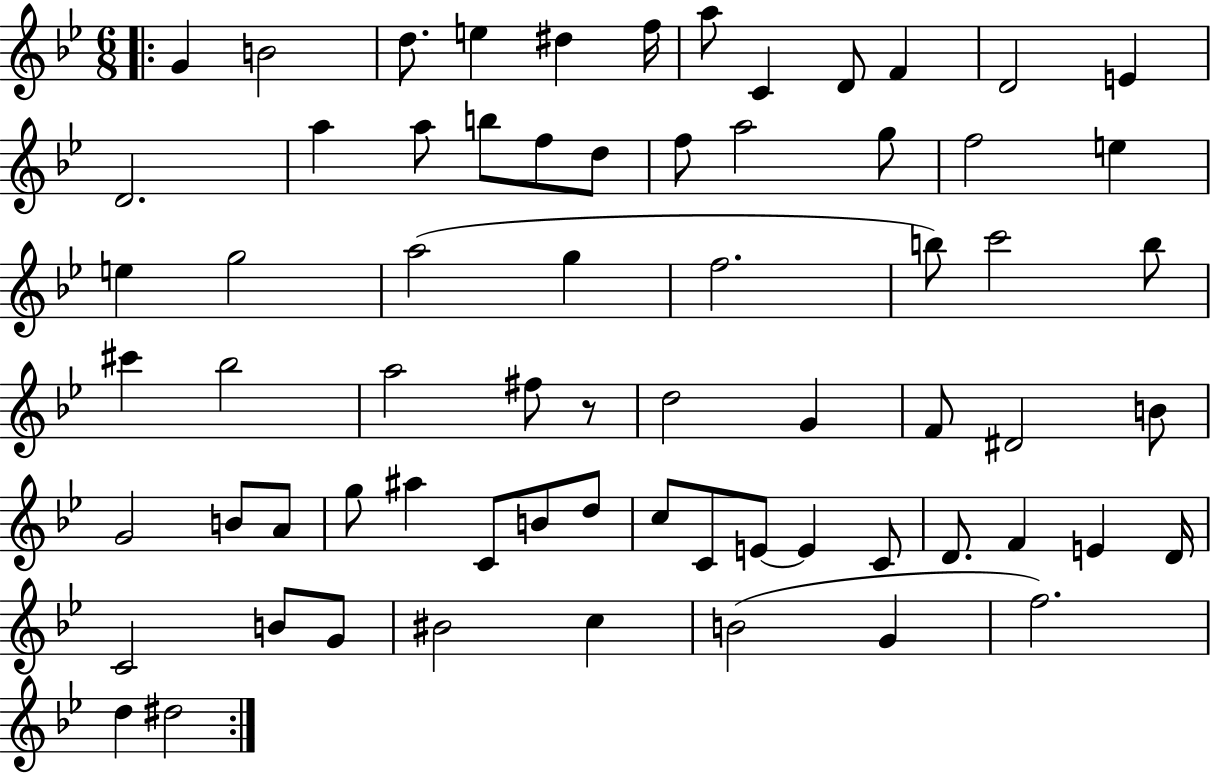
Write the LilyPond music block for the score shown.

{
  \clef treble
  \numericTimeSignature
  \time 6/8
  \key bes \major
  \repeat volta 2 { \bar ".|:" g'4 b'2 | d''8. e''4 dis''4 f''16 | a''8 c'4 d'8 f'4 | d'2 e'4 | \break d'2. | a''4 a''8 b''8 f''8 d''8 | f''8 a''2 g''8 | f''2 e''4 | \break e''4 g''2 | a''2( g''4 | f''2. | b''8) c'''2 b''8 | \break cis'''4 bes''2 | a''2 fis''8 r8 | d''2 g'4 | f'8 dis'2 b'8 | \break g'2 b'8 a'8 | g''8 ais''4 c'8 b'8 d''8 | c''8 c'8 e'8~ e'4 c'8 | d'8. f'4 e'4 d'16 | \break c'2 b'8 g'8 | bis'2 c''4 | b'2( g'4 | f''2.) | \break d''4 dis''2 | }
}